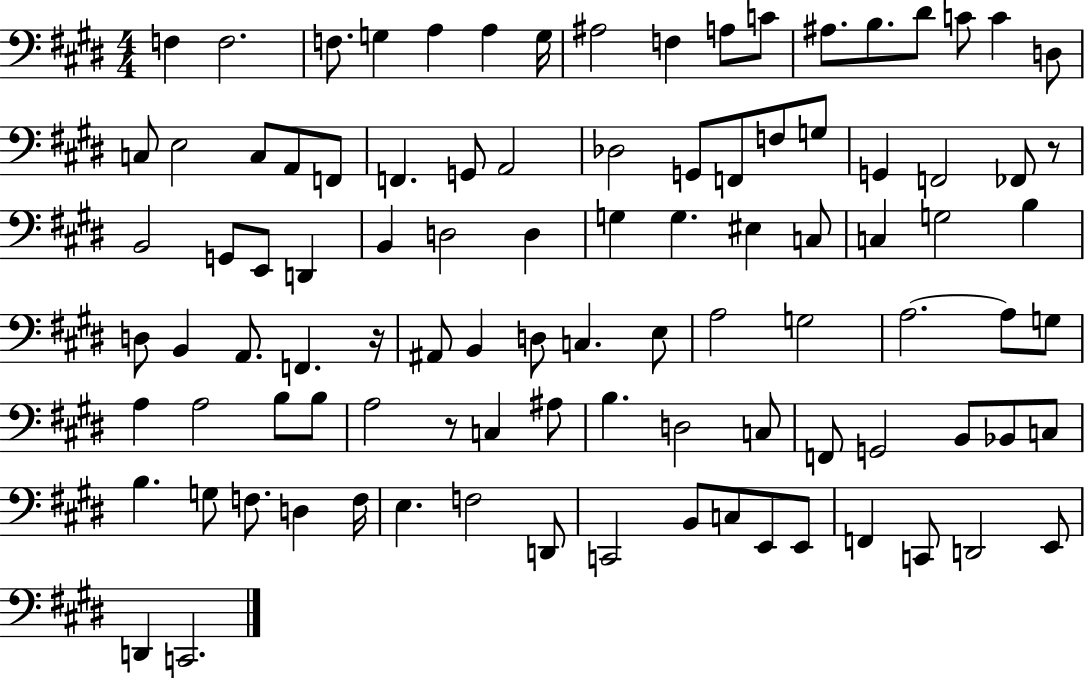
{
  \clef bass
  \numericTimeSignature
  \time 4/4
  \key e \major
  f4 f2. | f8. g4 a4 a4 g16 | ais2 f4 a8 c'8 | ais8. b8. dis'8 c'8 c'4 d8 | \break c8 e2 c8 a,8 f,8 | f,4. g,8 a,2 | des2 g,8 f,8 f8 g8 | g,4 f,2 fes,8 r8 | \break b,2 g,8 e,8 d,4 | b,4 d2 d4 | g4 g4. eis4 c8 | c4 g2 b4 | \break d8 b,4 a,8. f,4. r16 | ais,8 b,4 d8 c4. e8 | a2 g2 | a2.~ a8 g8 | \break a4 a2 b8 b8 | a2 r8 c4 ais8 | b4. d2 c8 | f,8 g,2 b,8 bes,8 c8 | \break b4. g8 f8. d4 f16 | e4. f2 d,8 | c,2 b,8 c8 e,8 e,8 | f,4 c,8 d,2 e,8 | \break d,4 c,2. | \bar "|."
}